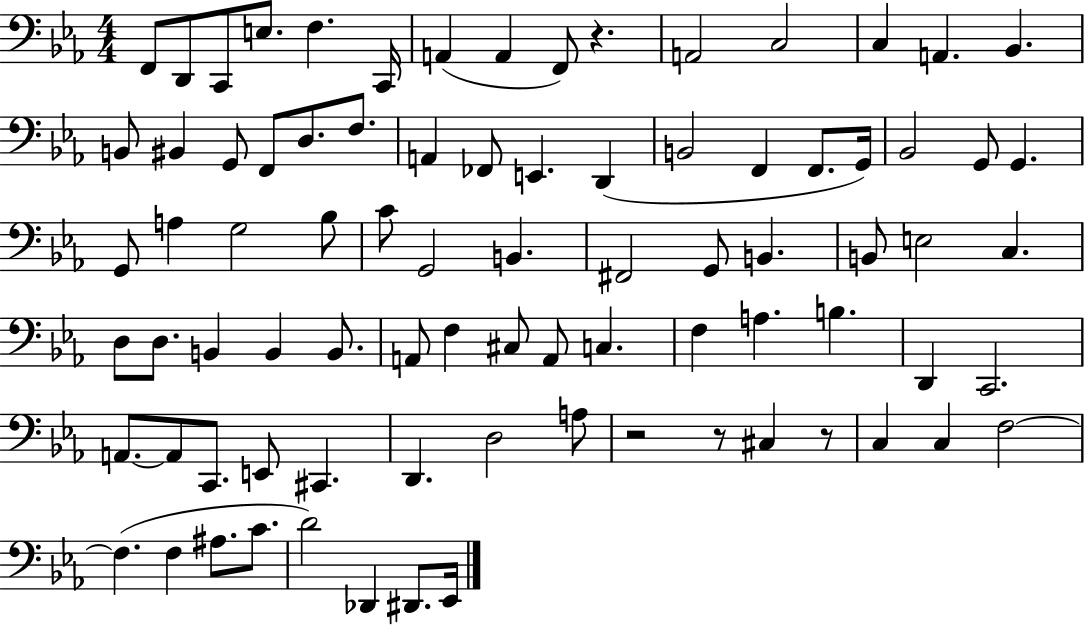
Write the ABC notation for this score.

X:1
T:
M:4/4
L:1/8
K:Eb clef=bass
F,, D,, C,, =E,3/2 F,3 C,,/2 | (=A,,2 =A,,2 F,,) z3 | =A,,4 C,4 | C,2 =A,,3 B,,3 |
=B,, ^B,,2 G,, F,, D,3/2 F,3/2 | =A,,2 _F,, =E,,3 (D,,2 | =B,,4 F,,2 F,,3/2 G,,/2) | B,,4 G,, G,,3 |
G,, =A,2 G,4 B, | C G,,4 =B,,3 | ^F,,4 G,, =B,,3 | =B,, =E,4 C,3 |
D, D,3/2 =B,,2 =B,,2 =B,,3/2 | =A,, F,2 ^C, =A,, =C,3 | F,2 =A,3 =B,3 | D,,2 C,,6 |
=A,,3/2- =A,, C,,3/2 =E,, ^C,,3 | D,,3 D,4 =A, | z4 z ^C,2 z | C,2 C,2 F,4- |
(F,3 F,2 ^A,3/2 C3/2 | D4) _D,,2 ^D,,3/2 E,,/2 |]